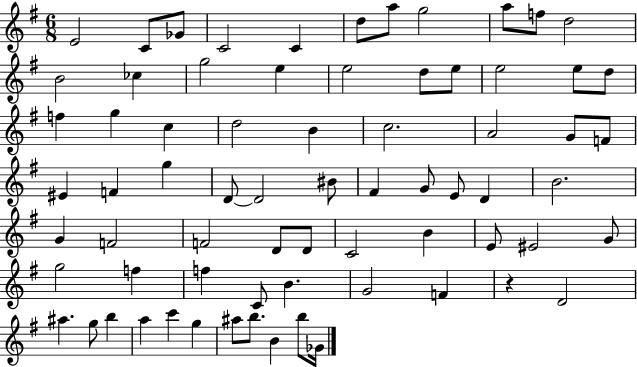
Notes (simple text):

E4/h C4/e Gb4/e C4/h C4/q D5/e A5/e G5/h A5/e F5/e D5/h B4/h Cb5/q G5/h E5/q E5/h D5/e E5/e E5/h E5/e D5/e F5/q G5/q C5/q D5/h B4/q C5/h. A4/h G4/e F4/e E#4/q F4/q G5/q D4/e D4/h B#4/e F#4/q G4/e E4/e D4/q B4/h. G4/q F4/h F4/h D4/e D4/e C4/h B4/q E4/e E#4/h G4/e G5/h F5/q F5/q C4/e B4/q. G4/h F4/q R/q D4/h A#5/q. G5/e B5/q A5/q C6/q G5/q A#5/e B5/e. B4/q B5/e Gb4/s